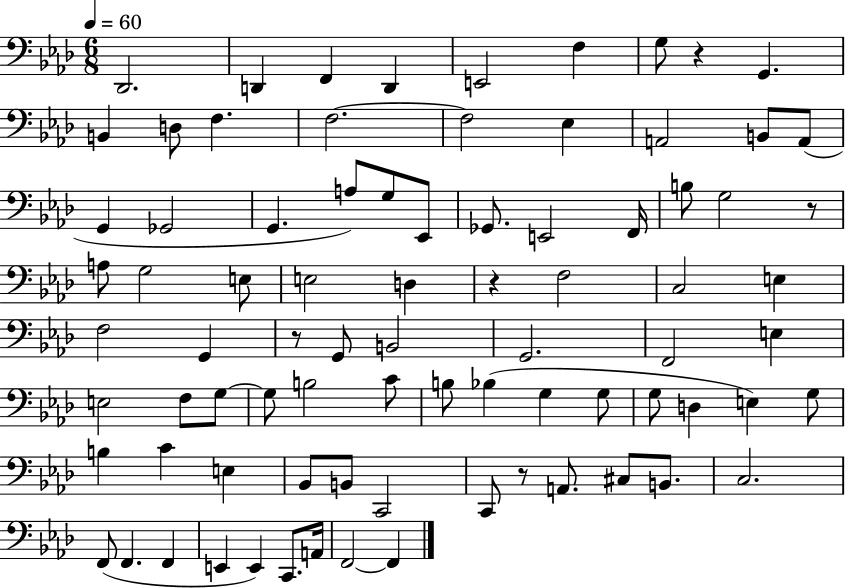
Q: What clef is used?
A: bass